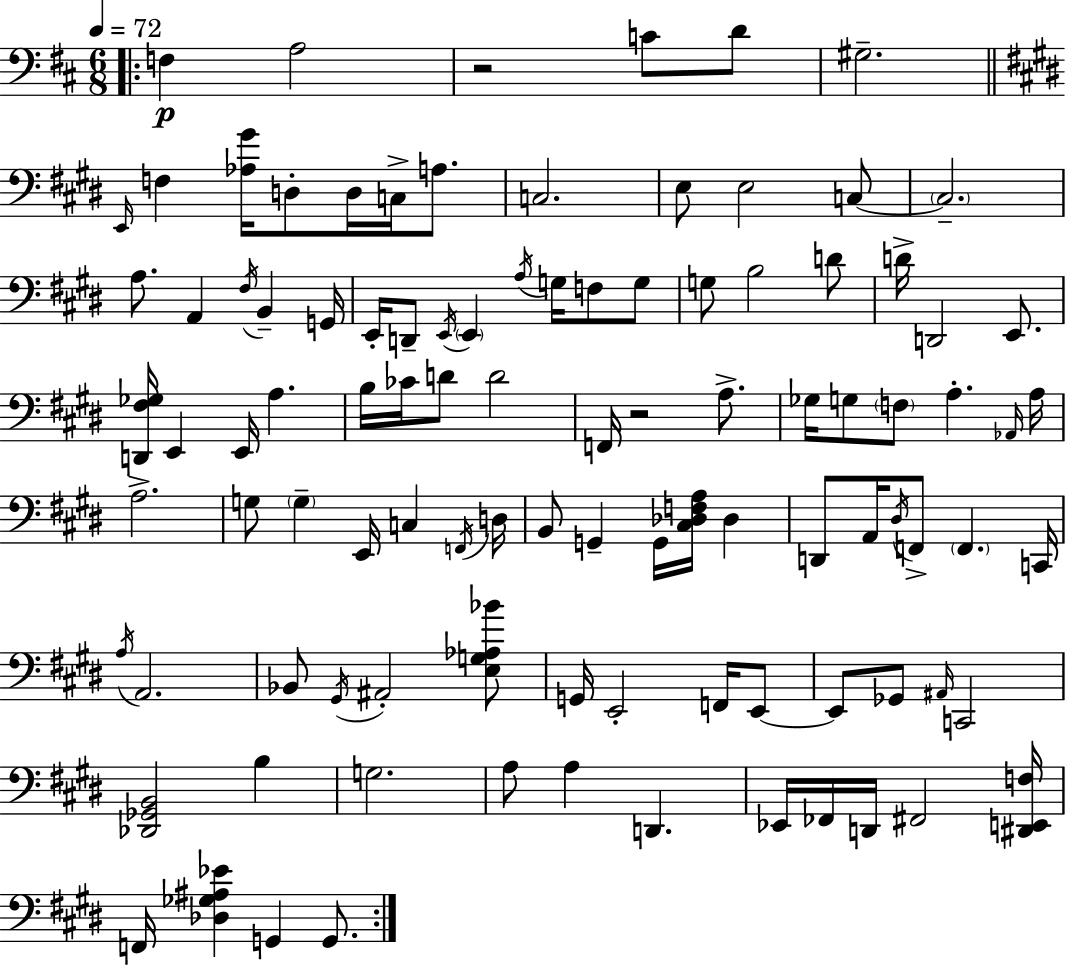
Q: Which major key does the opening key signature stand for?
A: D major